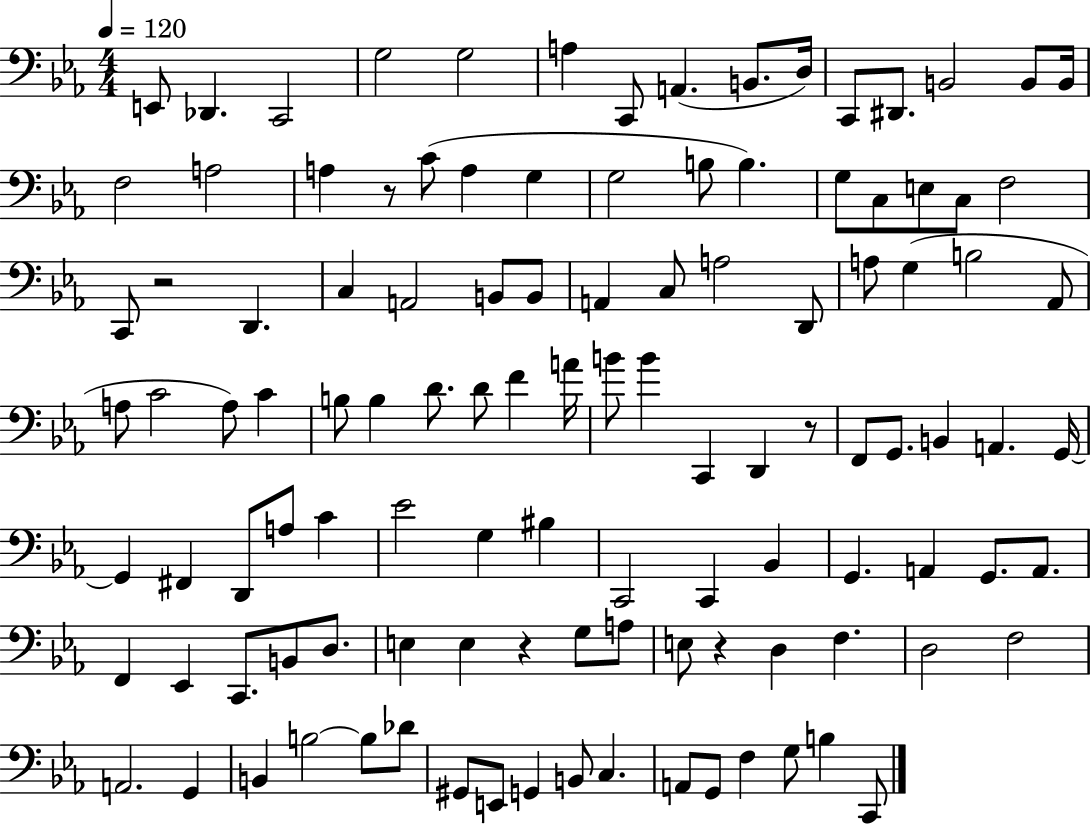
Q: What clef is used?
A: bass